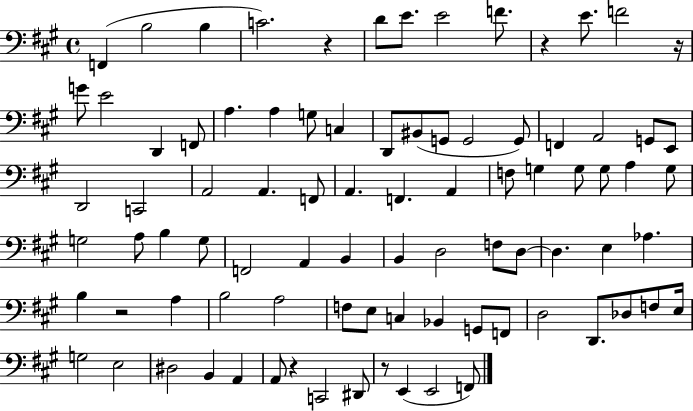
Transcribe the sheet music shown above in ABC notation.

X:1
T:
M:C
L:1/8
K:A clef=bass
(=F,,2 B,4 B,2 | =C6) z2 | D E3/2 E4 =F3/2 | z2 E3/2 =F4 z/2 |
=G E4 D,,2 =F,, | A,3 A,2 =G, =C,2 | D,, (^B,, =G,, =G,,4 =G,,) | =F,,2 A,,4 =G,, E,, |
D,,4 =C,,4 | A,,4 A,,3 =F,, | A,,3 =F,,3 A,,2 | =F, =G,2 =G, =G, A,2 =G, |
=G,4 A, B,2 =G, | =F,,4 A,,2 B,,2 | B,,2 D,4 =F, D,- | D,3 E,2 _A,3 |
B,2 z4 A,2 | B,4 A,4 | =F, E, =C,2 _B,,2 =G,, =F,, | D,4 D,,3/2 _D, =F, E,/2 |
=G,4 E,4 | ^D,4 B,,2 A,,2 | A,, z2 =C,,4 ^D,, | z (E,,2 E,,4 =F,,) |]